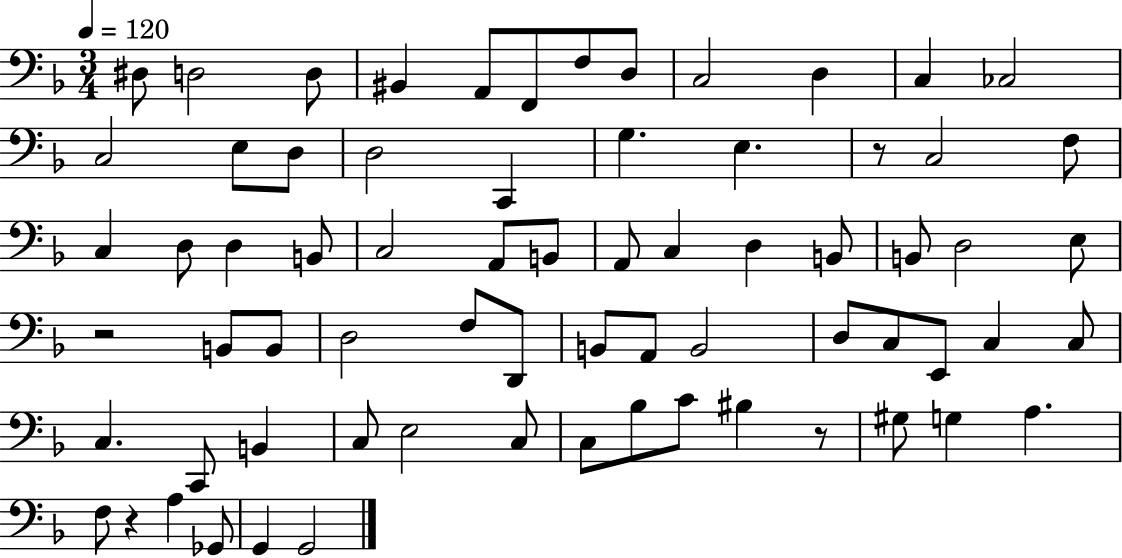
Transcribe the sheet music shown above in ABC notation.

X:1
T:
M:3/4
L:1/8
Q:1/4=120
K:F clef=bass
^D, =D,4 =D, | ^B,,2 A,, F,, F, D, | C,4 D,2 | C,2 _C,4 |
C,4 E, D, | D,4 C,,2 | G,3 E,3 | z C,4 F, |
C,2 D, D,2 =B,, | C,4 A,, =B,, | A,, C,2 D,2 =B,, | =B,, D,4 E, |
z4 =B,, =B,, | D,4 F, D,, | =B,, A,, =B,,4 | D, C, E,, C,2 C, |
C,3 C,, =B,,2 | C, E,4 C, | C, B, C ^B,2 z | ^G, =G,2 A,3 |
F, z2 A,2 _G,, | G,,2 G,,4 |]